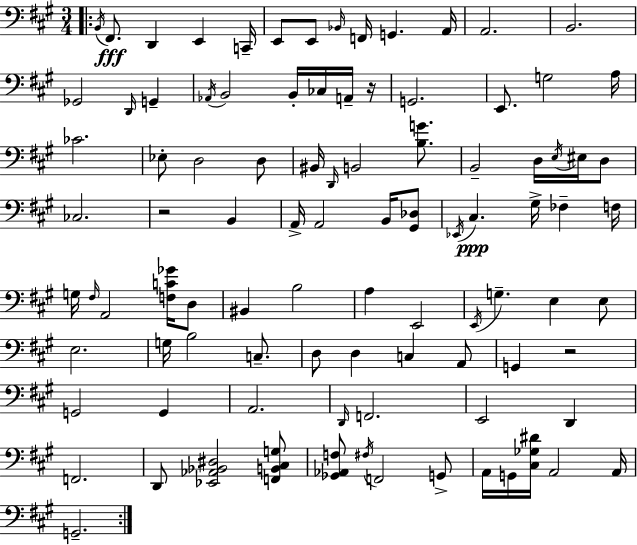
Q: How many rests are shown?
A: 3